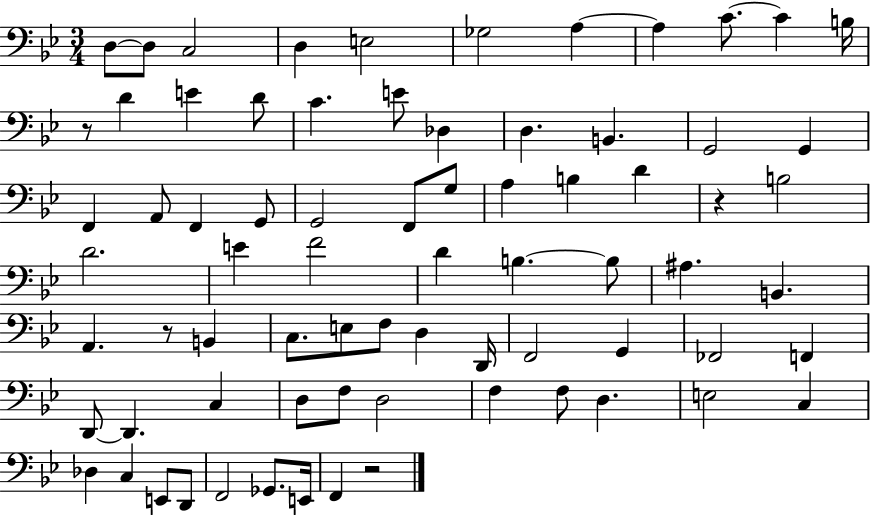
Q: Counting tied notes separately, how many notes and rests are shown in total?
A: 74